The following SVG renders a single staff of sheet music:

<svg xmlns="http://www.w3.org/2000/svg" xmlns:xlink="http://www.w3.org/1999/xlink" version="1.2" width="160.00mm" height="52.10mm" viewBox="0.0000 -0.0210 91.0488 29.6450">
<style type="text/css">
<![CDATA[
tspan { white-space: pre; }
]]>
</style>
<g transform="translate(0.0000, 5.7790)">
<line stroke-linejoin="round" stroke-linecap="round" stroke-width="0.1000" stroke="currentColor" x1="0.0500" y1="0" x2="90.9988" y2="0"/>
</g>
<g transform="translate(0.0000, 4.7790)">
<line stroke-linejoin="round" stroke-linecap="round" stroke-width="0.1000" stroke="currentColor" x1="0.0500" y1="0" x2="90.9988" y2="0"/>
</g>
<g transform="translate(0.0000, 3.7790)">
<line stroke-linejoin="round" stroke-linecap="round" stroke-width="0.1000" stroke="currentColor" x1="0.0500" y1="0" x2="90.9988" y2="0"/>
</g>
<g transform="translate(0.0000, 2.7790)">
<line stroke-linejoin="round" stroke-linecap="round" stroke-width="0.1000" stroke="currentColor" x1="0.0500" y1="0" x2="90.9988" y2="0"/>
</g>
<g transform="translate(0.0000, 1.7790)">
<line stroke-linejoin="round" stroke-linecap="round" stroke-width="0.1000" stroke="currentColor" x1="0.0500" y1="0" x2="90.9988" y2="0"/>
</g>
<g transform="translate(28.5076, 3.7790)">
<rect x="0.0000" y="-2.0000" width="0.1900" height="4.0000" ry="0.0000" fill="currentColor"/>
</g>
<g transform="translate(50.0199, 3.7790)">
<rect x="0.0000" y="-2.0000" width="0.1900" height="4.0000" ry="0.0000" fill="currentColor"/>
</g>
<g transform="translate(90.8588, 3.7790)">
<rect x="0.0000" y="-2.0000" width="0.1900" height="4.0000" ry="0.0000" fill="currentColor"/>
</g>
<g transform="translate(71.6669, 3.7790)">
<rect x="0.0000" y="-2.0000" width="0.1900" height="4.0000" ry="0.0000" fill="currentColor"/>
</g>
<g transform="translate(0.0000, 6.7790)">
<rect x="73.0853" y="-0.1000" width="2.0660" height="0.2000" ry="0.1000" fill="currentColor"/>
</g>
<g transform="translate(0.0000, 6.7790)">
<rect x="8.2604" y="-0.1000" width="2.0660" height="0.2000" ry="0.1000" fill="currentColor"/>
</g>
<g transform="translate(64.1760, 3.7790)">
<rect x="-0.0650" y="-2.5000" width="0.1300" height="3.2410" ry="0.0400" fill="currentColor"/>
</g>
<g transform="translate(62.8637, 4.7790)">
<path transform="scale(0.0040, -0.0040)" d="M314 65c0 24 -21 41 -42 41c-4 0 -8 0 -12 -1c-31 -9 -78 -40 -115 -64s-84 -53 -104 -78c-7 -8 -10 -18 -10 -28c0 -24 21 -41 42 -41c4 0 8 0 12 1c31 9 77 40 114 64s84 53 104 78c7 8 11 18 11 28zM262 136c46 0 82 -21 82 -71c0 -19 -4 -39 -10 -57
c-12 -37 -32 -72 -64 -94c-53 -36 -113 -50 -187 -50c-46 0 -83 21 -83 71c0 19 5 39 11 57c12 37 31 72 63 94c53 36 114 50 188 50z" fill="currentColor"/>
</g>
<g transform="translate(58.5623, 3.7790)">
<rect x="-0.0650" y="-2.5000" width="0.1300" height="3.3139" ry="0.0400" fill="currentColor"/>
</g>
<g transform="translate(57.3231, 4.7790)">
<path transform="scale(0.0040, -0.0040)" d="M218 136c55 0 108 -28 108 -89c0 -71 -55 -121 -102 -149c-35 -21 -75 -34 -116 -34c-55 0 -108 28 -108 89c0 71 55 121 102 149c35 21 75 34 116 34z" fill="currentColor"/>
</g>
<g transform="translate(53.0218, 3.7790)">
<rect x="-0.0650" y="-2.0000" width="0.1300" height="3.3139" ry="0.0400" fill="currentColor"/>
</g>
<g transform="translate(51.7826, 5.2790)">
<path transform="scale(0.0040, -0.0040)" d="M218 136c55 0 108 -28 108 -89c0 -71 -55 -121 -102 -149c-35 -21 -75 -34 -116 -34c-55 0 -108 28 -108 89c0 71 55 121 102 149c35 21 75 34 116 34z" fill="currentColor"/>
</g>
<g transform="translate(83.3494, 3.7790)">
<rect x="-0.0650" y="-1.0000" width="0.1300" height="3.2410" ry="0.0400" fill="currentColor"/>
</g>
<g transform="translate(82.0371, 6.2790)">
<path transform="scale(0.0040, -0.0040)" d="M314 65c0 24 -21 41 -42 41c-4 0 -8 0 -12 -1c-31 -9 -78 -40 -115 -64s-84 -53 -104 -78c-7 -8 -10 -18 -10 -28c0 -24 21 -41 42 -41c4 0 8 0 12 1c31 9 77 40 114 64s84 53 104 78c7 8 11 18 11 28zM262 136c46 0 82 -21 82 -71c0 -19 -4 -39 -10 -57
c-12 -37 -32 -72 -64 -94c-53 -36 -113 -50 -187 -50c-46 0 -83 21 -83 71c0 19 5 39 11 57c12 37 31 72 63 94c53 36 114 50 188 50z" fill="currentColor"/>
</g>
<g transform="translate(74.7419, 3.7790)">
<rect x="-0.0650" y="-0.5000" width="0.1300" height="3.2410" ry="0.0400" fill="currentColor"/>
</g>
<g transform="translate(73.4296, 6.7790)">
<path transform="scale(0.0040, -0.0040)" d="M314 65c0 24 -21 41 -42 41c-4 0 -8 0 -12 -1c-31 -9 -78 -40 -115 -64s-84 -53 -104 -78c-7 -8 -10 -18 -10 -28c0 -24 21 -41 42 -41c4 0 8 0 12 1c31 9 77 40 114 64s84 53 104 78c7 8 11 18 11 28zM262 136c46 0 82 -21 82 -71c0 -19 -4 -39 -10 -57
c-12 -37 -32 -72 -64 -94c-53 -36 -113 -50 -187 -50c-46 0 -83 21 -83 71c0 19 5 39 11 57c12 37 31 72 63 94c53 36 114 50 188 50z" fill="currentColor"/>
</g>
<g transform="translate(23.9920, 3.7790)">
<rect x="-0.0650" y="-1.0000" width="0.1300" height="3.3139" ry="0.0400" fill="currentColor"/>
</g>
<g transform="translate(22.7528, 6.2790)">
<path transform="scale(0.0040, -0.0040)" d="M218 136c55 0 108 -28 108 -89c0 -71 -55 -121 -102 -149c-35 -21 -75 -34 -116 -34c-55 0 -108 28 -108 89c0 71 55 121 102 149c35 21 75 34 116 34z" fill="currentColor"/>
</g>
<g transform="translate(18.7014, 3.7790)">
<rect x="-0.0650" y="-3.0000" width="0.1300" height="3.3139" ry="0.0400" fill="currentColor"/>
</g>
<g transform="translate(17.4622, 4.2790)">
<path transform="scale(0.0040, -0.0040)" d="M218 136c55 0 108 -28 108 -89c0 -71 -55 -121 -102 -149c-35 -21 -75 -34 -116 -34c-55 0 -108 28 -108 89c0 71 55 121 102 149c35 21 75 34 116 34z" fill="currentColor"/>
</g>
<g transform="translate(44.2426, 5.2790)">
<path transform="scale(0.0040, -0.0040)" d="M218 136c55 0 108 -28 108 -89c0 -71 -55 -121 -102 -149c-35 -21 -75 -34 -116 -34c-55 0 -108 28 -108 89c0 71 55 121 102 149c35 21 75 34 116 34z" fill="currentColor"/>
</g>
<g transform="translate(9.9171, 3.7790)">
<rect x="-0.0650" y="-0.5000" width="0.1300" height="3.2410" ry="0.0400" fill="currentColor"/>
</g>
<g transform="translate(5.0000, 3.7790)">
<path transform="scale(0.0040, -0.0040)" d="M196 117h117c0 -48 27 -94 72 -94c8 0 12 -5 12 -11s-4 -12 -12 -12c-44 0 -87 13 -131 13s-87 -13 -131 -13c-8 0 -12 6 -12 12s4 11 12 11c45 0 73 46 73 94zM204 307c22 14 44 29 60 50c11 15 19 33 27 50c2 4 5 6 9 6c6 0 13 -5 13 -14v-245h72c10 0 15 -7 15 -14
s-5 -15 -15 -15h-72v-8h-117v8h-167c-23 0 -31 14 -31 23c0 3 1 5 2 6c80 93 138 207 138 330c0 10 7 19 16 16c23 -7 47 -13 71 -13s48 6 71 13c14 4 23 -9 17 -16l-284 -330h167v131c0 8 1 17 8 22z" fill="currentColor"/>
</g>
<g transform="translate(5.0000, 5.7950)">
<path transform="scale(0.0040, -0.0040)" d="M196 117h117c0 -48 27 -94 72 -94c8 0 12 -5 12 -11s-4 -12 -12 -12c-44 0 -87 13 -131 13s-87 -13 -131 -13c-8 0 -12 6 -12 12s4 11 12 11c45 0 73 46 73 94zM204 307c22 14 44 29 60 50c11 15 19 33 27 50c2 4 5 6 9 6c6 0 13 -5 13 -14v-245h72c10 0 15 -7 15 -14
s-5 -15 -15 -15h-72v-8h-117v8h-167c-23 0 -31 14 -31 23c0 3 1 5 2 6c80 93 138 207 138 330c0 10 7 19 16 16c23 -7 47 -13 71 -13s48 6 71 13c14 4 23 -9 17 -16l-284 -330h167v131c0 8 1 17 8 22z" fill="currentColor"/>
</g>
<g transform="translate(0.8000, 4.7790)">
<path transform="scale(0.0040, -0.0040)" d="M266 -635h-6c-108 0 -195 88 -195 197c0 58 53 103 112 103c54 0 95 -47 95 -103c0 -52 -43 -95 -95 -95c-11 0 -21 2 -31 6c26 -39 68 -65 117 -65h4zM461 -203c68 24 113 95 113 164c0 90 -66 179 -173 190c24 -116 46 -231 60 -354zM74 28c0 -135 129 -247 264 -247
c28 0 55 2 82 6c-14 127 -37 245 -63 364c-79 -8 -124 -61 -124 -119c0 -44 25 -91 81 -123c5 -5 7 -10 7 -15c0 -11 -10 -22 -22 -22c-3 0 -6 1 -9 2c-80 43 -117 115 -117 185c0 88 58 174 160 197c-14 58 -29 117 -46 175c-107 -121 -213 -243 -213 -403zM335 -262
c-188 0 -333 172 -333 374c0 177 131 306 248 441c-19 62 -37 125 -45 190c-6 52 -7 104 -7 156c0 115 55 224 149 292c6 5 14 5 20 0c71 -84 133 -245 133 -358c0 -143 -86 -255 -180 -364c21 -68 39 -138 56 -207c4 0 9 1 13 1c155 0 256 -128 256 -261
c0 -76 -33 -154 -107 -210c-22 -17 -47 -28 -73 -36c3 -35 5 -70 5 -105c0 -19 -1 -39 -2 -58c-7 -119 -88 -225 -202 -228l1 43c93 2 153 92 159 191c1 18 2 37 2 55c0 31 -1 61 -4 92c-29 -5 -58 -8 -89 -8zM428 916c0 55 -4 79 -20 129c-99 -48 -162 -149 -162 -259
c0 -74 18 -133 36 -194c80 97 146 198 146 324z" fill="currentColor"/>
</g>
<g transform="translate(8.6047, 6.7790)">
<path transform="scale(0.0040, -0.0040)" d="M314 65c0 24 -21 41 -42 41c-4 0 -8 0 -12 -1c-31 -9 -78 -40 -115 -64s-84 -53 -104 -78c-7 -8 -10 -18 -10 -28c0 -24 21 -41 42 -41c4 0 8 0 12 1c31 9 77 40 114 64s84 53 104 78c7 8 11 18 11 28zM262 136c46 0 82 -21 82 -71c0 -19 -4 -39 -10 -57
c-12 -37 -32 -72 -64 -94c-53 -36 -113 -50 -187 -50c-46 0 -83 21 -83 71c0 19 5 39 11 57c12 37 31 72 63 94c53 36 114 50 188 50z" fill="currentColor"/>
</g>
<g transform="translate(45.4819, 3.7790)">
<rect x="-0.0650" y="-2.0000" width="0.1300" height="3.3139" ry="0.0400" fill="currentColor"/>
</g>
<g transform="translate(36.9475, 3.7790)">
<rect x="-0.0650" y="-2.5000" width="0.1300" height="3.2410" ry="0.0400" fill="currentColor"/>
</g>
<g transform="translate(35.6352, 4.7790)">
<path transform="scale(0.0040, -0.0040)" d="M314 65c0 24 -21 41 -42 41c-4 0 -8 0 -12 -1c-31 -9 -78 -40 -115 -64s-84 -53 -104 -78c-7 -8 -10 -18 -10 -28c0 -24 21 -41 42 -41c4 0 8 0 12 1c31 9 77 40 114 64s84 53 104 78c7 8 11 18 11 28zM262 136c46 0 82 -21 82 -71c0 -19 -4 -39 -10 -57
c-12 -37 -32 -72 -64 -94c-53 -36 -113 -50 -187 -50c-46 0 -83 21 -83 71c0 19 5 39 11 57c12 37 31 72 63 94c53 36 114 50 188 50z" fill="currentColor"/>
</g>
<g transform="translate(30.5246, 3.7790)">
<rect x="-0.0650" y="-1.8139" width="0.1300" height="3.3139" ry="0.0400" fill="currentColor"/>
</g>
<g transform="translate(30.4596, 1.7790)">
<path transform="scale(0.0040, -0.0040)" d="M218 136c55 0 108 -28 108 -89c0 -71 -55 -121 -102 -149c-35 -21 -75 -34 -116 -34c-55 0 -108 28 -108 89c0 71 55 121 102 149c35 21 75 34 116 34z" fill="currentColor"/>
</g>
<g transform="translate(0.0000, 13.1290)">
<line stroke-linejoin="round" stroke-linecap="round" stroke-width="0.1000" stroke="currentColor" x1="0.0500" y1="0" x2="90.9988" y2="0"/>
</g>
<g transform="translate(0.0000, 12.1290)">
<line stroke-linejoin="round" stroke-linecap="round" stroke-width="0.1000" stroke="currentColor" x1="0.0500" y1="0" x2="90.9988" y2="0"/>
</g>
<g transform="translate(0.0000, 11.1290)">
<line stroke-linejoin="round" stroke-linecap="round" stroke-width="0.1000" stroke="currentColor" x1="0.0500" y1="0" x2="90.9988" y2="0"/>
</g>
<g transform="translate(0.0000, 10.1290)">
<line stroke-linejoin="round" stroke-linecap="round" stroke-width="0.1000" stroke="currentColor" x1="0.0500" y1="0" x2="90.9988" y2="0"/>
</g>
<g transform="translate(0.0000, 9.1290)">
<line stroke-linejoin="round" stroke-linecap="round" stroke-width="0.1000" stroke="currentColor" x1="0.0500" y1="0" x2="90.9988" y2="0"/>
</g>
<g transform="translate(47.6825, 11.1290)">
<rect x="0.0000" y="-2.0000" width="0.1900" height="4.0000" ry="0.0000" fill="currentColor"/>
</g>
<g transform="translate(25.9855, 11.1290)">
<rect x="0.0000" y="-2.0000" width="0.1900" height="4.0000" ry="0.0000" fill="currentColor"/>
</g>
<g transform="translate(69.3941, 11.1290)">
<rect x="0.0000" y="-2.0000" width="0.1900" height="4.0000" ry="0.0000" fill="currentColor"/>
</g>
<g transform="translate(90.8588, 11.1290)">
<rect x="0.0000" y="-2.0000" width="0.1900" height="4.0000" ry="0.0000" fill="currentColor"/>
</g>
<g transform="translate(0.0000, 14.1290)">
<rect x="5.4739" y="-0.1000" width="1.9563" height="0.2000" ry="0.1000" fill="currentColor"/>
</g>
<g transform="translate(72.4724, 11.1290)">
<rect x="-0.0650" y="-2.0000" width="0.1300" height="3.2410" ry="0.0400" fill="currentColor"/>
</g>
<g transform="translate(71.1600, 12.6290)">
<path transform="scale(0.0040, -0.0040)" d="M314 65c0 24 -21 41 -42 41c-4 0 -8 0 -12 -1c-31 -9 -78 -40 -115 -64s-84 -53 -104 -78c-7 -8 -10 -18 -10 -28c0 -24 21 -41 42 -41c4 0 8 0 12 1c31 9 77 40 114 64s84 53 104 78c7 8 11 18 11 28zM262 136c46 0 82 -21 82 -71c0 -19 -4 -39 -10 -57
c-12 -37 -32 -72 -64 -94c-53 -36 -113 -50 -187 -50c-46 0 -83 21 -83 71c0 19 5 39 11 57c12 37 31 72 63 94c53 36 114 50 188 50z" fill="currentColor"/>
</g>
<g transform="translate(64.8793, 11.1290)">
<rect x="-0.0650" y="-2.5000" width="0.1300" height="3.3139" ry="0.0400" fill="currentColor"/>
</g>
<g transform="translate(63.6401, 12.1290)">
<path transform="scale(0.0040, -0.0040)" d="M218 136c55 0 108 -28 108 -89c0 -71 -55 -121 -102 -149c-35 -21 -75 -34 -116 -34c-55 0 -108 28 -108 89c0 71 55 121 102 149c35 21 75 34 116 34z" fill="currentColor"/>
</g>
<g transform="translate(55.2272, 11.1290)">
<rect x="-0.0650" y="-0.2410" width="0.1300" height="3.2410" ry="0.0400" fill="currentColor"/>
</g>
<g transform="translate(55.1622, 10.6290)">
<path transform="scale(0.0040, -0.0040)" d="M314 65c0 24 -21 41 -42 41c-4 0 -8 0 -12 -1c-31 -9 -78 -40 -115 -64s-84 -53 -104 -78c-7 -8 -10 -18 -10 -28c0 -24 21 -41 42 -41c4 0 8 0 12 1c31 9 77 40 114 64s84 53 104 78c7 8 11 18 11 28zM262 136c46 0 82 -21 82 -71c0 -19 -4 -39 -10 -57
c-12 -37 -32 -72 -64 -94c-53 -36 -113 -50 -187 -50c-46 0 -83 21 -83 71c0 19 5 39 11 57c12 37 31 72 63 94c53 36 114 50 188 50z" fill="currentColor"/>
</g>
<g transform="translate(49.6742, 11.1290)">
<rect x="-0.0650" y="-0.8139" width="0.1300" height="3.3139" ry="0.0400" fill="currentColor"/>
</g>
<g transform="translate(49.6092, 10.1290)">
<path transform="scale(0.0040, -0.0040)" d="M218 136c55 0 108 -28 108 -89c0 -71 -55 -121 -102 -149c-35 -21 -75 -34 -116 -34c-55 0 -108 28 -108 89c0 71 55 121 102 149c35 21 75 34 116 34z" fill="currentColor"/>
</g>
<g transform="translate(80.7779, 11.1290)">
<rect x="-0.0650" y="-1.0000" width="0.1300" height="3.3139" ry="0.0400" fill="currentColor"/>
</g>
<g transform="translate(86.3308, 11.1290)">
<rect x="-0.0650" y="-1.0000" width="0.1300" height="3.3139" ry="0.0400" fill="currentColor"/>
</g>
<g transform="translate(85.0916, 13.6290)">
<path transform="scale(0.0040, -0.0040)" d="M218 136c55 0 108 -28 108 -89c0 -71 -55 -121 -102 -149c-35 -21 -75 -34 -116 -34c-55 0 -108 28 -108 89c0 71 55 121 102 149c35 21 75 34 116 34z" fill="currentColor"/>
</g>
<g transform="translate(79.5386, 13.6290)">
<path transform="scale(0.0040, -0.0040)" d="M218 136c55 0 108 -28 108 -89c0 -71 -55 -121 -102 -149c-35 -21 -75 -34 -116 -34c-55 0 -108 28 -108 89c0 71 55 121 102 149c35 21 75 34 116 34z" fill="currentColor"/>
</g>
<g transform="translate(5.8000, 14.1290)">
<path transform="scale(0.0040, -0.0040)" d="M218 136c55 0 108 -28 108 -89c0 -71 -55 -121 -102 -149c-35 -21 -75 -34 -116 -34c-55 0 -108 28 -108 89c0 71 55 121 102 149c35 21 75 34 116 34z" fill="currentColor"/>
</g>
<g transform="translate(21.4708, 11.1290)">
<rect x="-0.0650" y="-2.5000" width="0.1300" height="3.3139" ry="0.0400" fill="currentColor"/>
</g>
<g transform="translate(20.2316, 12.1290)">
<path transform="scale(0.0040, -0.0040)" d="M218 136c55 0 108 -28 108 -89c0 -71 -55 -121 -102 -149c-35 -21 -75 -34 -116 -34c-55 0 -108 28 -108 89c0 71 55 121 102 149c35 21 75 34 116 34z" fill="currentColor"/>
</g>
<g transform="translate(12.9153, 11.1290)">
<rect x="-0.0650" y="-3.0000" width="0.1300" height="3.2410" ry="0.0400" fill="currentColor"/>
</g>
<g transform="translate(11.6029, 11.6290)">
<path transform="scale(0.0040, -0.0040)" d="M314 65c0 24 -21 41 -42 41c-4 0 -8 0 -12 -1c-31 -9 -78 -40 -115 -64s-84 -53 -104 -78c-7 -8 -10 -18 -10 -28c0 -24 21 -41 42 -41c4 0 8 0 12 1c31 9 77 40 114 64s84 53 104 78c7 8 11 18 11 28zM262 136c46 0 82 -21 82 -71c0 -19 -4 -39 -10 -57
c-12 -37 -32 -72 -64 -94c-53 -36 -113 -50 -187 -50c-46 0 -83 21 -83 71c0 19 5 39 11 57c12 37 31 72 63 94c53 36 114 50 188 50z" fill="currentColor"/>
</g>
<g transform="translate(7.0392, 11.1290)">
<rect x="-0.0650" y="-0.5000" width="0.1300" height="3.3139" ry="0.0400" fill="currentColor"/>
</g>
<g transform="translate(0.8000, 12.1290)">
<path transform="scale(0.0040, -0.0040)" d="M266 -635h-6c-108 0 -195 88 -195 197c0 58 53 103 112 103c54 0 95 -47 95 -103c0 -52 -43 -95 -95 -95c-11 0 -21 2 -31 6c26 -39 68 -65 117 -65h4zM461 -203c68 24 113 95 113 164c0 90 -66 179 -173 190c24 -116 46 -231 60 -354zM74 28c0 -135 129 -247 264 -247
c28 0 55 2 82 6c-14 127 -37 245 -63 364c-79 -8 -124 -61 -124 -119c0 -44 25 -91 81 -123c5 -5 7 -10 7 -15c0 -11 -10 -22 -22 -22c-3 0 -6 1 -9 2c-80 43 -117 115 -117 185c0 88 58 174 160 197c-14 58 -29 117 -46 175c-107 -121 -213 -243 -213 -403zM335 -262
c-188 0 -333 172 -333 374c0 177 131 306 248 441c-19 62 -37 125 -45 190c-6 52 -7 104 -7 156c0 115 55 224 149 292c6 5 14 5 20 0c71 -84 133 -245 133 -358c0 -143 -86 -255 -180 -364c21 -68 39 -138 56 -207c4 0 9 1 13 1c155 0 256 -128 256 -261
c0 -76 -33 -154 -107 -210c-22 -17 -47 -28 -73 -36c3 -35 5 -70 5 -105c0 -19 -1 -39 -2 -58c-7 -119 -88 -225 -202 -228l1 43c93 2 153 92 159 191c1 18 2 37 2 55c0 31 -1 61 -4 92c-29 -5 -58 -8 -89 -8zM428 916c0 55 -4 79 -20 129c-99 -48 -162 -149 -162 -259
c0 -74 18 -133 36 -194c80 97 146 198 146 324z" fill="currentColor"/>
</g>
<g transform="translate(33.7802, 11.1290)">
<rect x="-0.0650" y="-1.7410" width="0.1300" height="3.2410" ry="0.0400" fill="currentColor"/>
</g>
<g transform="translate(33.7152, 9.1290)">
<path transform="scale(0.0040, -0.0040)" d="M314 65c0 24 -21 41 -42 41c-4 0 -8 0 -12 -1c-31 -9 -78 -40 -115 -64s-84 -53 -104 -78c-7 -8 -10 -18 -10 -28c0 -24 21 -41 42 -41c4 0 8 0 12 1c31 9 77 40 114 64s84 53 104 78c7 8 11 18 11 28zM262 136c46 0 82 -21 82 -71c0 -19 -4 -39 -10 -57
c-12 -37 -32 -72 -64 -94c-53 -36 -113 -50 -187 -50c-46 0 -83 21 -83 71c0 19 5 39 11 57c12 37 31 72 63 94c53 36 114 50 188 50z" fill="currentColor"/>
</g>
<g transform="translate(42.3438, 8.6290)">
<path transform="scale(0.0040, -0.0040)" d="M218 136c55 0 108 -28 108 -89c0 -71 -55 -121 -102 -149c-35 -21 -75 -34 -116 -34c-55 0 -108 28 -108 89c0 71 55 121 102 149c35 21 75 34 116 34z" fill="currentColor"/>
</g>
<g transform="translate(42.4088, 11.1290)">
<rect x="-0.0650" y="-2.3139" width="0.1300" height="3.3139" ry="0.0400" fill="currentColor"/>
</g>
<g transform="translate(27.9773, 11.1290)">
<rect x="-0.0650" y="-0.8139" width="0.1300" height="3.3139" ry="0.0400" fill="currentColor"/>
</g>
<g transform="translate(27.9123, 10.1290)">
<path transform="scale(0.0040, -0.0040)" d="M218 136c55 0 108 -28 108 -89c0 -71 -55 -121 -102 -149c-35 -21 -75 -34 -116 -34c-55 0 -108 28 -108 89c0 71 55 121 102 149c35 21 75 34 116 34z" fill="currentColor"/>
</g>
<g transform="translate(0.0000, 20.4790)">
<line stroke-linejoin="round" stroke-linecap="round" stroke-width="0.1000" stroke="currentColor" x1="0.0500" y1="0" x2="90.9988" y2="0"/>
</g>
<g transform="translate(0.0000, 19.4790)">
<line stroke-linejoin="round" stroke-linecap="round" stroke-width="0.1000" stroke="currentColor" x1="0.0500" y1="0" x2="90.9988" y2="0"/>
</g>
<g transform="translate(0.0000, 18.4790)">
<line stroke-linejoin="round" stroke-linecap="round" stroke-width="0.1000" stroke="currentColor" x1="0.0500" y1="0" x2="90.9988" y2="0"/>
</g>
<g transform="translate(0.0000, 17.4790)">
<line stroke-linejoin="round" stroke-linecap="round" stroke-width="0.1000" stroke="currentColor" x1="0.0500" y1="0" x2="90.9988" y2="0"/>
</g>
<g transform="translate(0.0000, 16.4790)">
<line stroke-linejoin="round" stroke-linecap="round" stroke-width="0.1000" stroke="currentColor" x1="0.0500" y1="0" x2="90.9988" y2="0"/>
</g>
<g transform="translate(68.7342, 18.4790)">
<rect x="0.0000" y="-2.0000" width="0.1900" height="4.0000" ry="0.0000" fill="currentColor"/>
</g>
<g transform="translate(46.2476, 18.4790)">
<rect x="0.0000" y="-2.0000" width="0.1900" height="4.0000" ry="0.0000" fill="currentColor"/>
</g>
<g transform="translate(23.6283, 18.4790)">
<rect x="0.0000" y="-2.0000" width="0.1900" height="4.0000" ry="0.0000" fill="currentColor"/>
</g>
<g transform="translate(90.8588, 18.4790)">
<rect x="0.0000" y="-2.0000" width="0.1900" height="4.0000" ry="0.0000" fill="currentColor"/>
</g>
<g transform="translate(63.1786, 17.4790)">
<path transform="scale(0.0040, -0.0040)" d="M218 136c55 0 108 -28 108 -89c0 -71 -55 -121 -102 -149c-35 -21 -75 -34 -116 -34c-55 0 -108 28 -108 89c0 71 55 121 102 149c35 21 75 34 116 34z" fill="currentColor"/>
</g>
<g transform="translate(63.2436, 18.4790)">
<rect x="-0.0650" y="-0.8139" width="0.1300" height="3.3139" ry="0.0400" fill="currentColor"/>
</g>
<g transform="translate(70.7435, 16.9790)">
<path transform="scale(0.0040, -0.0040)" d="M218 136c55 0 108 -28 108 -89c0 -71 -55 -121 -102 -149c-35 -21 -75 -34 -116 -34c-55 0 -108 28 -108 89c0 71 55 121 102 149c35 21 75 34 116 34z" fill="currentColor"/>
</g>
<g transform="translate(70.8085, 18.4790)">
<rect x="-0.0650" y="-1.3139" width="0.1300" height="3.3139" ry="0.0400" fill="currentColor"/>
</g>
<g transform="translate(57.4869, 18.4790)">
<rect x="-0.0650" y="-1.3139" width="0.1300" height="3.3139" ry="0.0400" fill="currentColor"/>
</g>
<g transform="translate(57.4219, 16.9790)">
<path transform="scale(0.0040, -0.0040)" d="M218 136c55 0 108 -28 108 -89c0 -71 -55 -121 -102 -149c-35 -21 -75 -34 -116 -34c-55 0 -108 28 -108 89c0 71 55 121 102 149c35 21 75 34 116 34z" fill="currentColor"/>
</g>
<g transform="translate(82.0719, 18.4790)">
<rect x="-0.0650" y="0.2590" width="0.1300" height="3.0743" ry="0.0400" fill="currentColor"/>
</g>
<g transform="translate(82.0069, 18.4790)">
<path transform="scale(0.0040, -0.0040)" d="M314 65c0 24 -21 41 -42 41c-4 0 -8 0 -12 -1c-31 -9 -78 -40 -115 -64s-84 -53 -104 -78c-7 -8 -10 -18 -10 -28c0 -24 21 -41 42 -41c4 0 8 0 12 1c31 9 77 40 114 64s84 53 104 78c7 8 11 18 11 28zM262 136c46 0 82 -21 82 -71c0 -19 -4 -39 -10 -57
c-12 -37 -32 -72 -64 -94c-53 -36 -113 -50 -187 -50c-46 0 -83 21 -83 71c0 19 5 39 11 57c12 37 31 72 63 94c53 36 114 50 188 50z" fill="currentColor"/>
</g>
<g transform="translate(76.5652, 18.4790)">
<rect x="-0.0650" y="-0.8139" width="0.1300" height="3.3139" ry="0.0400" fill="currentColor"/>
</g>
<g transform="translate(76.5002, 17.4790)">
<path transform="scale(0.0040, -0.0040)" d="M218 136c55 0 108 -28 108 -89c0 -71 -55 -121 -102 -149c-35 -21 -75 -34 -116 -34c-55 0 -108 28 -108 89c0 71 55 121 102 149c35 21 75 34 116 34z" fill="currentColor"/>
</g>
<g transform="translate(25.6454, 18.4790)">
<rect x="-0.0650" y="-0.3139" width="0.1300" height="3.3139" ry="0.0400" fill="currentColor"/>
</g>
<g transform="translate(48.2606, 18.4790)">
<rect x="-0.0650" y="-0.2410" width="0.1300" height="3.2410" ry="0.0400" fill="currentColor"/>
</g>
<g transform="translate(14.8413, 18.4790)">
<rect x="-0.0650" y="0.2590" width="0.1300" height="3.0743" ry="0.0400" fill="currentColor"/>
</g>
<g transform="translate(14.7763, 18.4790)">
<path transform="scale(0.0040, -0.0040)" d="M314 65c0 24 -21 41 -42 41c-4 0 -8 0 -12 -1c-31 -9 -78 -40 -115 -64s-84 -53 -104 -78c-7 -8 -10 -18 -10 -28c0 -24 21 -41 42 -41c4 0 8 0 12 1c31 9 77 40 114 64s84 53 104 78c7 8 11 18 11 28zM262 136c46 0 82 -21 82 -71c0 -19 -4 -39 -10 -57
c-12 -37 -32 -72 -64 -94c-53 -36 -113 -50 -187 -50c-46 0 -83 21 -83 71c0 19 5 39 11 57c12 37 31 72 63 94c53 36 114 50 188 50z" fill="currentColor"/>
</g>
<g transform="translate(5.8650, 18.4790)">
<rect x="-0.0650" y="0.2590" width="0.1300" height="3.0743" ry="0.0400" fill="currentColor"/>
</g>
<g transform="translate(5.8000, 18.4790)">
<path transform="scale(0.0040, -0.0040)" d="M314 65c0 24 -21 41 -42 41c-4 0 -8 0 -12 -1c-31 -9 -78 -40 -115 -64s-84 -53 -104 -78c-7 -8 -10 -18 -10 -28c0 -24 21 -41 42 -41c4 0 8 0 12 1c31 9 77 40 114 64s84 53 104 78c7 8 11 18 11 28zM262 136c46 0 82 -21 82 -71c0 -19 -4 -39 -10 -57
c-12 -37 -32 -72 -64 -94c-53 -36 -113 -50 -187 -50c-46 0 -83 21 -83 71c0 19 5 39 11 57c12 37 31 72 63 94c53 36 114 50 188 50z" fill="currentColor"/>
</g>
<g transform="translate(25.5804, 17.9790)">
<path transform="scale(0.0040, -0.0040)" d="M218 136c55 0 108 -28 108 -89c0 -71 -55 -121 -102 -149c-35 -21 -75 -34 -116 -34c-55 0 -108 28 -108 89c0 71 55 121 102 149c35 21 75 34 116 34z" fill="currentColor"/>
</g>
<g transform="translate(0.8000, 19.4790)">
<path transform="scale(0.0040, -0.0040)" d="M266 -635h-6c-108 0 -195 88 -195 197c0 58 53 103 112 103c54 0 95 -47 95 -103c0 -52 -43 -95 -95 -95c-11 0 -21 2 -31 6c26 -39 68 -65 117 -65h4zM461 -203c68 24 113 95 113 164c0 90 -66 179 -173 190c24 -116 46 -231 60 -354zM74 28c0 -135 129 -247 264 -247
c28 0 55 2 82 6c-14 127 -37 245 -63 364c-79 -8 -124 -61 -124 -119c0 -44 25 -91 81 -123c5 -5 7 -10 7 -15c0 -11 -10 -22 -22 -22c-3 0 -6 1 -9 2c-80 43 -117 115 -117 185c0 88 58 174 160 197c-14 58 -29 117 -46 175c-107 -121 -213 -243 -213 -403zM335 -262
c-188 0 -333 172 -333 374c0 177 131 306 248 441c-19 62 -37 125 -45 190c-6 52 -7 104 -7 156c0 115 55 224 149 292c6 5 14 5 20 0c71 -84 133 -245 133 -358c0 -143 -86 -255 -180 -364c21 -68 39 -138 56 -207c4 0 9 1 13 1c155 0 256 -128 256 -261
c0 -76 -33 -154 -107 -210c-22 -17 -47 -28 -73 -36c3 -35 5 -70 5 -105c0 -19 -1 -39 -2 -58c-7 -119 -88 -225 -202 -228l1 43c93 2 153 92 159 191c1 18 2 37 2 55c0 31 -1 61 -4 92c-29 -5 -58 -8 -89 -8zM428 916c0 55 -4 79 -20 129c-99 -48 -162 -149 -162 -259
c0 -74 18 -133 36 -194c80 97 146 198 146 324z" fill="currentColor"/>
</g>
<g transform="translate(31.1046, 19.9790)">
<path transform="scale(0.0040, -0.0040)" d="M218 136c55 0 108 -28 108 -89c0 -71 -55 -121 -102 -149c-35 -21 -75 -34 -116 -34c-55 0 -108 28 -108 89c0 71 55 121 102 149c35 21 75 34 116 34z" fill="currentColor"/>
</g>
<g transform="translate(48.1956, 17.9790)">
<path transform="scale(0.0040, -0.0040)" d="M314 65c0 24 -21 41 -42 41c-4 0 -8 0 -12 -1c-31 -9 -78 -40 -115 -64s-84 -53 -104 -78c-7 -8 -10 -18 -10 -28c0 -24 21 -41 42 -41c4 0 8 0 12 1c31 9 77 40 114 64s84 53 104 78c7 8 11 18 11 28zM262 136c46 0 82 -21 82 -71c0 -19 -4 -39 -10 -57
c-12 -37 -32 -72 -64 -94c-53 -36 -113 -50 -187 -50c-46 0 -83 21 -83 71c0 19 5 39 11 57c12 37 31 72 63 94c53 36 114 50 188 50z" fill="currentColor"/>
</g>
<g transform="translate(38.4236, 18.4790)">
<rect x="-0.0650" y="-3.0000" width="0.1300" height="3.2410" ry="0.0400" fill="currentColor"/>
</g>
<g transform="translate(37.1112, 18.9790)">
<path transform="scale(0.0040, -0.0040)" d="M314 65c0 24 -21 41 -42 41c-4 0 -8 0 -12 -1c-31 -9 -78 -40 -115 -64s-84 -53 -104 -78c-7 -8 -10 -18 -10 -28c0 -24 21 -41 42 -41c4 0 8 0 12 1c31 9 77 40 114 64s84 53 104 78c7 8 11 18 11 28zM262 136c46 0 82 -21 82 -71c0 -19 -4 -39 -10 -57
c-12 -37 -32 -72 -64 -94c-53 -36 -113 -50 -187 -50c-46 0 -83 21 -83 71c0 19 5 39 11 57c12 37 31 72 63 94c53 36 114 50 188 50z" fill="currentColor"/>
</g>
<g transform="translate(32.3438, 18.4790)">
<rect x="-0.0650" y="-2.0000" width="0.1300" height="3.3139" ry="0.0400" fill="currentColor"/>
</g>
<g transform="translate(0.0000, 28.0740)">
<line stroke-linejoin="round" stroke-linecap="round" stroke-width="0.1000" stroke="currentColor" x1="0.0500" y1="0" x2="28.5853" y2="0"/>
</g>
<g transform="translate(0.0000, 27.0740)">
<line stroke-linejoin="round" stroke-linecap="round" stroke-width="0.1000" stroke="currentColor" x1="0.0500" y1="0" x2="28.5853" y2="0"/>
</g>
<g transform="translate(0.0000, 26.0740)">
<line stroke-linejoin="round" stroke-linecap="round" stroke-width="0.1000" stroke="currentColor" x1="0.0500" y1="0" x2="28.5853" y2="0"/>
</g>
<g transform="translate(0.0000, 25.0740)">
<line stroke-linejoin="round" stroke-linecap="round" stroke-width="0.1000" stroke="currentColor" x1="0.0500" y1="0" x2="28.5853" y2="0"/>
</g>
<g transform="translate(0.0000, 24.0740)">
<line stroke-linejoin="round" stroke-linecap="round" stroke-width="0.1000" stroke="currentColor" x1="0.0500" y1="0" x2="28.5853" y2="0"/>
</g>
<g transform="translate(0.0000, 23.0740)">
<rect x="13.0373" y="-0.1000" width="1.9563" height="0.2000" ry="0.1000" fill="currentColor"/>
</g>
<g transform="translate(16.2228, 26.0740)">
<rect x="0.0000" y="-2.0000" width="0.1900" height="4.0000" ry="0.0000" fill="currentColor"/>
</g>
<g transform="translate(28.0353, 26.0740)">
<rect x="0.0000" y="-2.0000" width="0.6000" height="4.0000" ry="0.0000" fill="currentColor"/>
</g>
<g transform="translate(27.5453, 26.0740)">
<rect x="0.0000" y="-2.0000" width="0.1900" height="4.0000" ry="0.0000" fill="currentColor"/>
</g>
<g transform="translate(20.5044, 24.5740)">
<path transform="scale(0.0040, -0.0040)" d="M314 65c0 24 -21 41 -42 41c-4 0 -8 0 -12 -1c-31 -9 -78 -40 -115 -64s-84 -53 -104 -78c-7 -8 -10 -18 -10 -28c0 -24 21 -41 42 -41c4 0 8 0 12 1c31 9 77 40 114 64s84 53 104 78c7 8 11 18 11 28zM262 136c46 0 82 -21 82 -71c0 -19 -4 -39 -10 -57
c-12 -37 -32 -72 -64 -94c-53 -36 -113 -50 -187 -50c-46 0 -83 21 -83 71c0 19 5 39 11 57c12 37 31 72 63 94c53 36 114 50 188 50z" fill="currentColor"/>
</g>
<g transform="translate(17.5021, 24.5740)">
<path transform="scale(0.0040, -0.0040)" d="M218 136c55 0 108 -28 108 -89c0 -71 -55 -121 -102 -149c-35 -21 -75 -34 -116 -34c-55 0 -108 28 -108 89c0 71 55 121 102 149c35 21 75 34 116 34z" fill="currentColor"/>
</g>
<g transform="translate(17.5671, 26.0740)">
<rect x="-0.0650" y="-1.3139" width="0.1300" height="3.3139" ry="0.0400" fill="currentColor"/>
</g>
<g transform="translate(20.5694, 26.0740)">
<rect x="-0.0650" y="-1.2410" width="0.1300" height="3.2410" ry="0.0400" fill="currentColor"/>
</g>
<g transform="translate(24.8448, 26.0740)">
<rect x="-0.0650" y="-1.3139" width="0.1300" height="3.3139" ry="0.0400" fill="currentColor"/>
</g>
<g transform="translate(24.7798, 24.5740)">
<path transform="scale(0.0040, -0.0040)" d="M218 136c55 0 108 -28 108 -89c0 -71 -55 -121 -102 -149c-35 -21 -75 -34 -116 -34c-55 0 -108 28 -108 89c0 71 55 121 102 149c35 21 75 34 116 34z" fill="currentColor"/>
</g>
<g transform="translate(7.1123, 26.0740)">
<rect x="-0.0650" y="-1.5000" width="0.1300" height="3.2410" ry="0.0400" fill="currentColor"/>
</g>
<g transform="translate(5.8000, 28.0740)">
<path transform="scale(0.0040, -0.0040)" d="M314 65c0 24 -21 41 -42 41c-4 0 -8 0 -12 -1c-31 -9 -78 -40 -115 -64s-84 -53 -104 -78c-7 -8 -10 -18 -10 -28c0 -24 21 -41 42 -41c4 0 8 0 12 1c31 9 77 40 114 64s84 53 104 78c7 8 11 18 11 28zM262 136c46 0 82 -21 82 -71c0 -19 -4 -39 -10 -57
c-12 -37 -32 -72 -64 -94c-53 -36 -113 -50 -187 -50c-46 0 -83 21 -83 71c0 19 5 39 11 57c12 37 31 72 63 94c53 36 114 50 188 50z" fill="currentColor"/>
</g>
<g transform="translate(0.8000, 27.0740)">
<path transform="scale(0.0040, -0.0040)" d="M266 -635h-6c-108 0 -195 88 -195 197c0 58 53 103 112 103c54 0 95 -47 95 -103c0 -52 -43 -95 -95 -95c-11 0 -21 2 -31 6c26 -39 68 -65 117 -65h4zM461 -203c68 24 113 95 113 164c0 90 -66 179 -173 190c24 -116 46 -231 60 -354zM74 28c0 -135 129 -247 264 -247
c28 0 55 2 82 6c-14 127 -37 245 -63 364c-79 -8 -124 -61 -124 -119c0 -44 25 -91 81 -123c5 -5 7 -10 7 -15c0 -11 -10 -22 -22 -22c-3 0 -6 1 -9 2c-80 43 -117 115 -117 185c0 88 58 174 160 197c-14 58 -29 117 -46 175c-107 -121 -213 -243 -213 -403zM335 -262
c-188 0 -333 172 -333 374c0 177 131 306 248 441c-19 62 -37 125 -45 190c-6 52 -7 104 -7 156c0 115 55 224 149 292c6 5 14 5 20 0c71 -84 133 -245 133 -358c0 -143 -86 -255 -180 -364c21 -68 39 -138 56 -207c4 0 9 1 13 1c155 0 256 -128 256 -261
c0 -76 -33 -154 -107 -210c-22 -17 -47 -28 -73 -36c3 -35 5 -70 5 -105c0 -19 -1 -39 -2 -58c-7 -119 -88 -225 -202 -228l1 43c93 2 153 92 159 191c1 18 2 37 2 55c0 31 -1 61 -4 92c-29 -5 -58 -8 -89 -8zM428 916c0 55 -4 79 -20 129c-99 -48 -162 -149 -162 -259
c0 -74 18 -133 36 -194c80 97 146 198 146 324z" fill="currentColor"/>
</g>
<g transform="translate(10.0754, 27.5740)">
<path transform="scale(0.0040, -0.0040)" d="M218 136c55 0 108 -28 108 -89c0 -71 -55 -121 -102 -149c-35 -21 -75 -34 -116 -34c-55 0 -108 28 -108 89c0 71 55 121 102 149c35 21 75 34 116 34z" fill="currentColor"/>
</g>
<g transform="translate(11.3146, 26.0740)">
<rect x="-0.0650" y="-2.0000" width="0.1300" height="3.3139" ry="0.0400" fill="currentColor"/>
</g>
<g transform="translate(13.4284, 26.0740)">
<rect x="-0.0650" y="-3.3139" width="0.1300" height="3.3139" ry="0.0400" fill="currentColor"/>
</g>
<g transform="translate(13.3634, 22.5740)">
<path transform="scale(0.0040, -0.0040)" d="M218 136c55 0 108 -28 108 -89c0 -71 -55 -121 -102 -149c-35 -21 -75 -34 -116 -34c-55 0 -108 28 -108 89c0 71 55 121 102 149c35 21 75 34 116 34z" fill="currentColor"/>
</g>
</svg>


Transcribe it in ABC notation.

X:1
T:
M:4/4
L:1/8
K:C
C4 A2 D2 | f2 G4 F2 | F2 G2 G4 | C4 D4 |
C2 A4 G2 | d2 f4 g2 | d2 c4 G2 | F4 D2 D2 |
B4 B4 | c2 F2 A4 | c4 e2 d2 | e2 d2 B4 |
E4 F2 b2 | e2 e4 e2 |]